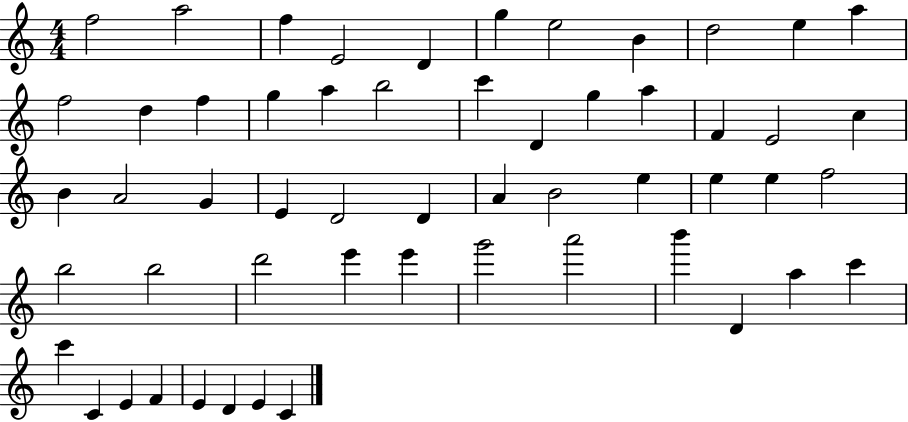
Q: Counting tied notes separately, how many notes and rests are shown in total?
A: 55